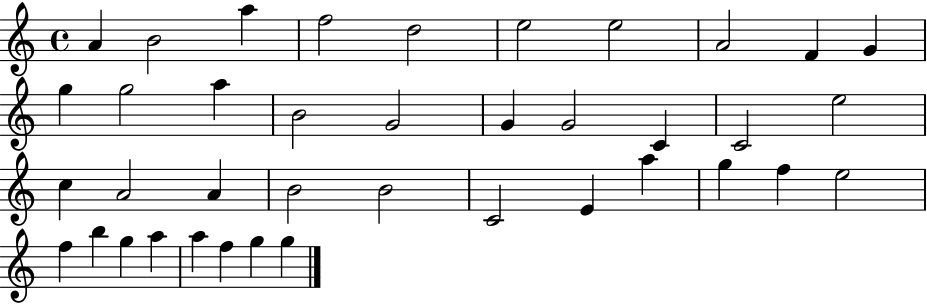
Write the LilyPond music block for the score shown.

{
  \clef treble
  \time 4/4
  \defaultTimeSignature
  \key c \major
  a'4 b'2 a''4 | f''2 d''2 | e''2 e''2 | a'2 f'4 g'4 | \break g''4 g''2 a''4 | b'2 g'2 | g'4 g'2 c'4 | c'2 e''2 | \break c''4 a'2 a'4 | b'2 b'2 | c'2 e'4 a''4 | g''4 f''4 e''2 | \break f''4 b''4 g''4 a''4 | a''4 f''4 g''4 g''4 | \bar "|."
}